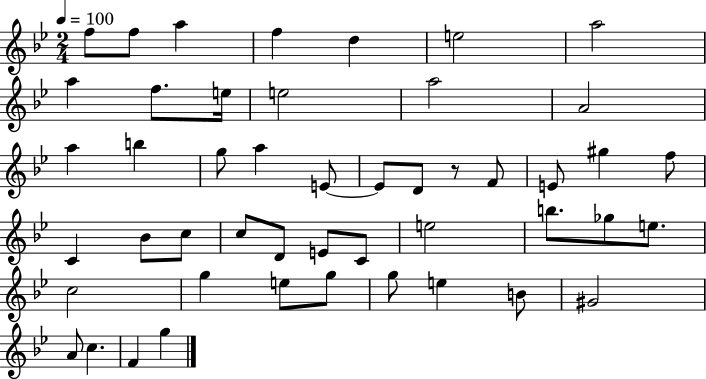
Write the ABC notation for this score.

X:1
T:
M:2/4
L:1/8
Q:1/4=100
K:Bb
f f a2 | f2 d2 | =e4 | a4 |
a2 f3/2 =e/2 | =e4 | a4 | A4 |
a2 =b2 | g a2 =E- | =E D z F | =E ^g2 f |
C2 B c | c D =E C | =e4 | =b3/2 _g =e3/2 |
c4 | g2 =e g | g =e2 =B | ^G4 |
A c3 | F2 g2 |]